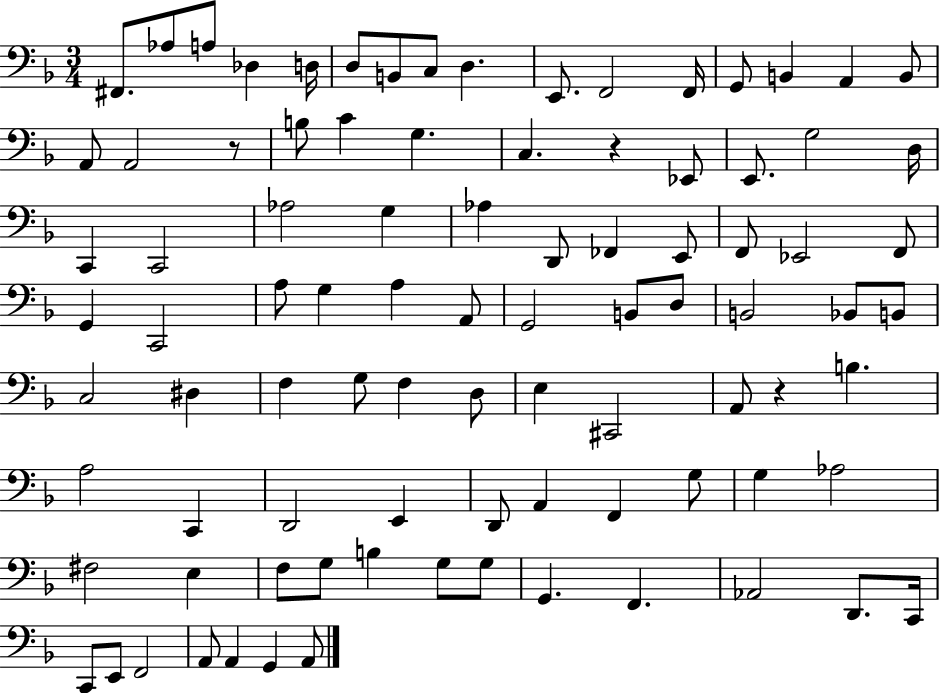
F#2/e. Ab3/e A3/e Db3/q D3/s D3/e B2/e C3/e D3/q. E2/e. F2/h F2/s G2/e B2/q A2/q B2/e A2/e A2/h R/e B3/e C4/q G3/q. C3/q. R/q Eb2/e E2/e. G3/h D3/s C2/q C2/h Ab3/h G3/q Ab3/q D2/e Fb2/q E2/e F2/e Eb2/h F2/e G2/q C2/h A3/e G3/q A3/q A2/e G2/h B2/e D3/e B2/h Bb2/e B2/e C3/h D#3/q F3/q G3/e F3/q D3/e E3/q C#2/h A2/e R/q B3/q. A3/h C2/q D2/h E2/q D2/e A2/q F2/q G3/e G3/q Ab3/h F#3/h E3/q F3/e G3/e B3/q G3/e G3/e G2/q. F2/q. Ab2/h D2/e. C2/s C2/e E2/e F2/h A2/e A2/q G2/q A2/e